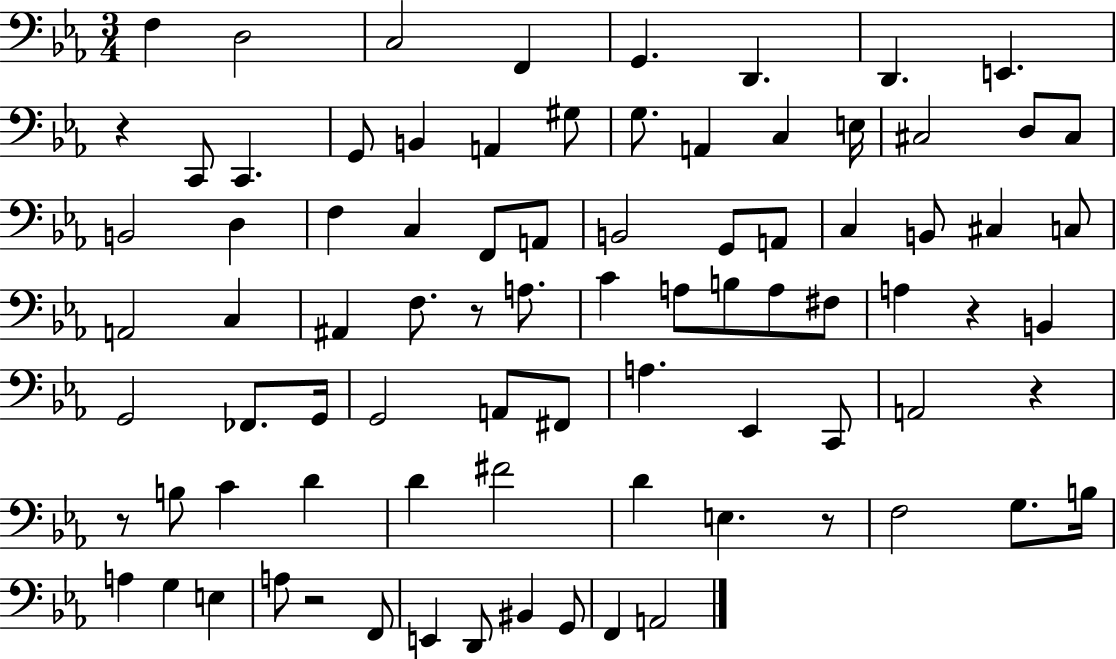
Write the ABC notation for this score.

X:1
T:
M:3/4
L:1/8
K:Eb clef=bass
F,2 D,4 | C,4 F,,2 | G,,3 D,,3 | D,,3 =E,,3 |
z2 C,, C,,3 | G,, =B,,2 =A,,2 ^G, | G,3/2 =A,,2 C,2 =E,/2 | ^C,4 D, ^C, |
=B,,4 D,2 | F,2 C,2 F,, =A,, | =B,,4 G,, =A,, | C,2 =B,, ^C,2 =C, |
=A,,4 C,2 | ^A,,2 F,3/2 z =A,3/2 | C2 =A, =B, =A, ^F, | =A,2 z2 =B,,2 |
G,,4 _F,,3/2 G,,/2 | G,,4 =A,, ^F,, | =A,3 E,,2 C,, | =A,,4 z2 |
z =B, C2 D2 | D2 ^F4 | D2 =E,3 z | F,4 G,3/2 =B,/2 |
=A,2 G,2 =E,2 | =A, z4 F,, | =E,,2 D,, ^B,,2 G,, | F,,2 =A,,4 |]